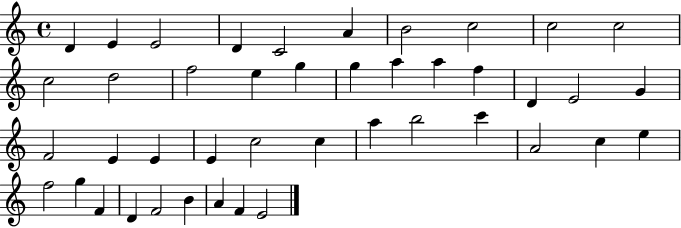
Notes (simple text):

D4/q E4/q E4/h D4/q C4/h A4/q B4/h C5/h C5/h C5/h C5/h D5/h F5/h E5/q G5/q G5/q A5/q A5/q F5/q D4/q E4/h G4/q F4/h E4/q E4/q E4/q C5/h C5/q A5/q B5/h C6/q A4/h C5/q E5/q F5/h G5/q F4/q D4/q F4/h B4/q A4/q F4/q E4/h